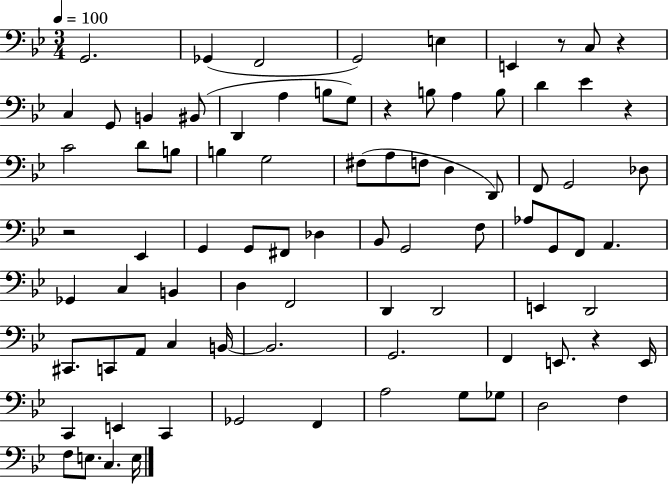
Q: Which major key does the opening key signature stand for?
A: Bb major